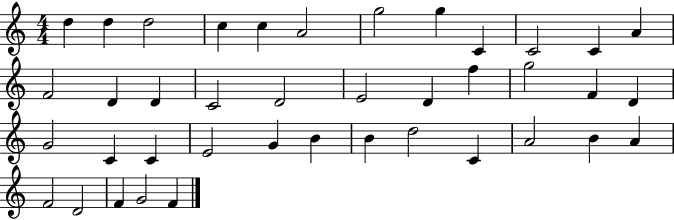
X:1
T:
M:4/4
L:1/8
K:C
d2 d2 d4 | c2 c2 A4 | g4 g2 C2 | C4 C2 A2 |
F4 D2 D2 | C4 D4 | E4 D2 f2 | g4 F2 D2 |
G4 C2 C2 | E4 G2 B2 | B2 d4 C2 | A4 B2 A2 |
F4 D4 | F2 G4 F2 |]